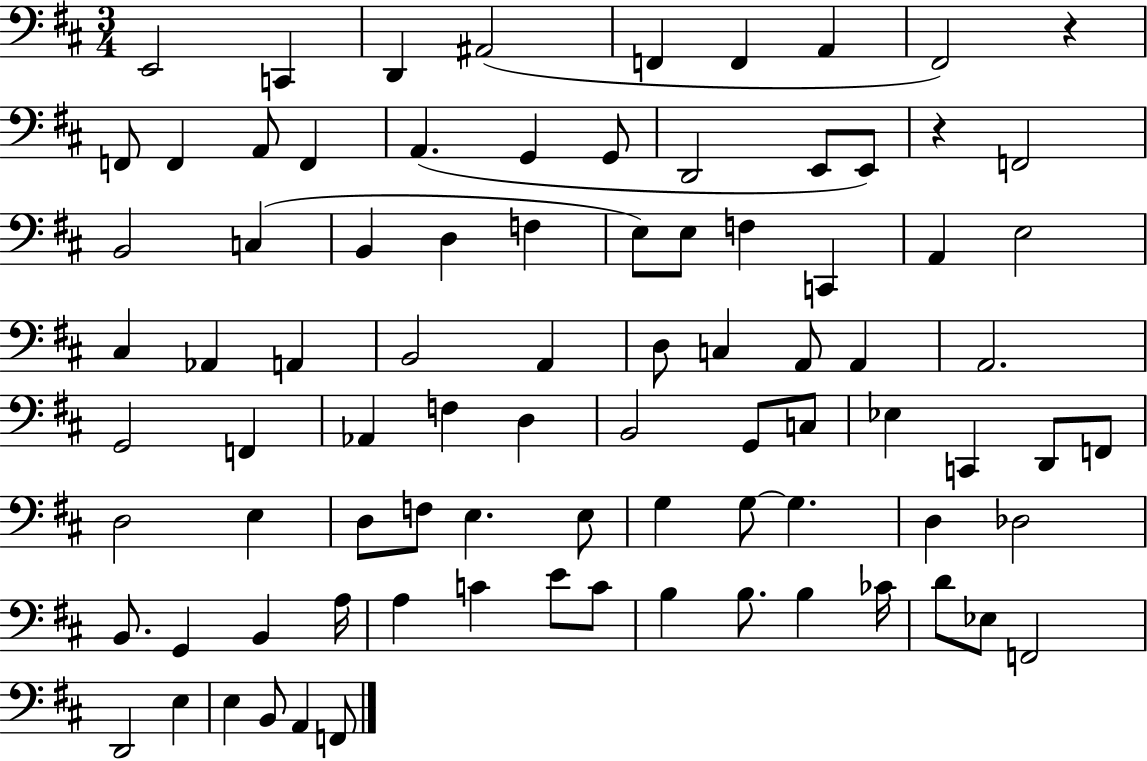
E2/h C2/q D2/q A#2/h F2/q F2/q A2/q F#2/h R/q F2/e F2/q A2/e F2/q A2/q. G2/q G2/e D2/h E2/e E2/e R/q F2/h B2/h C3/q B2/q D3/q F3/q E3/e E3/e F3/q C2/q A2/q E3/h C#3/q Ab2/q A2/q B2/h A2/q D3/e C3/q A2/e A2/q A2/h. G2/h F2/q Ab2/q F3/q D3/q B2/h G2/e C3/e Eb3/q C2/q D2/e F2/e D3/h E3/q D3/e F3/e E3/q. E3/e G3/q G3/e G3/q. D3/q Db3/h B2/e. G2/q B2/q A3/s A3/q C4/q E4/e C4/e B3/q B3/e. B3/q Cb4/s D4/e Eb3/e F2/h D2/h E3/q E3/q B2/e A2/q F2/e